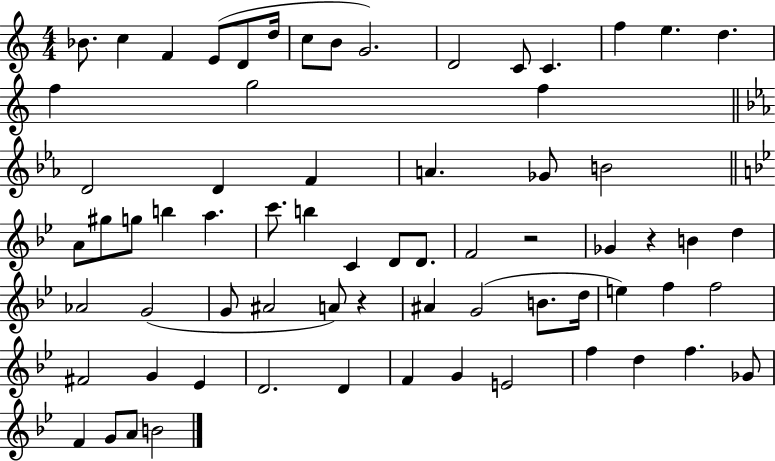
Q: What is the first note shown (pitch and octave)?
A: Bb4